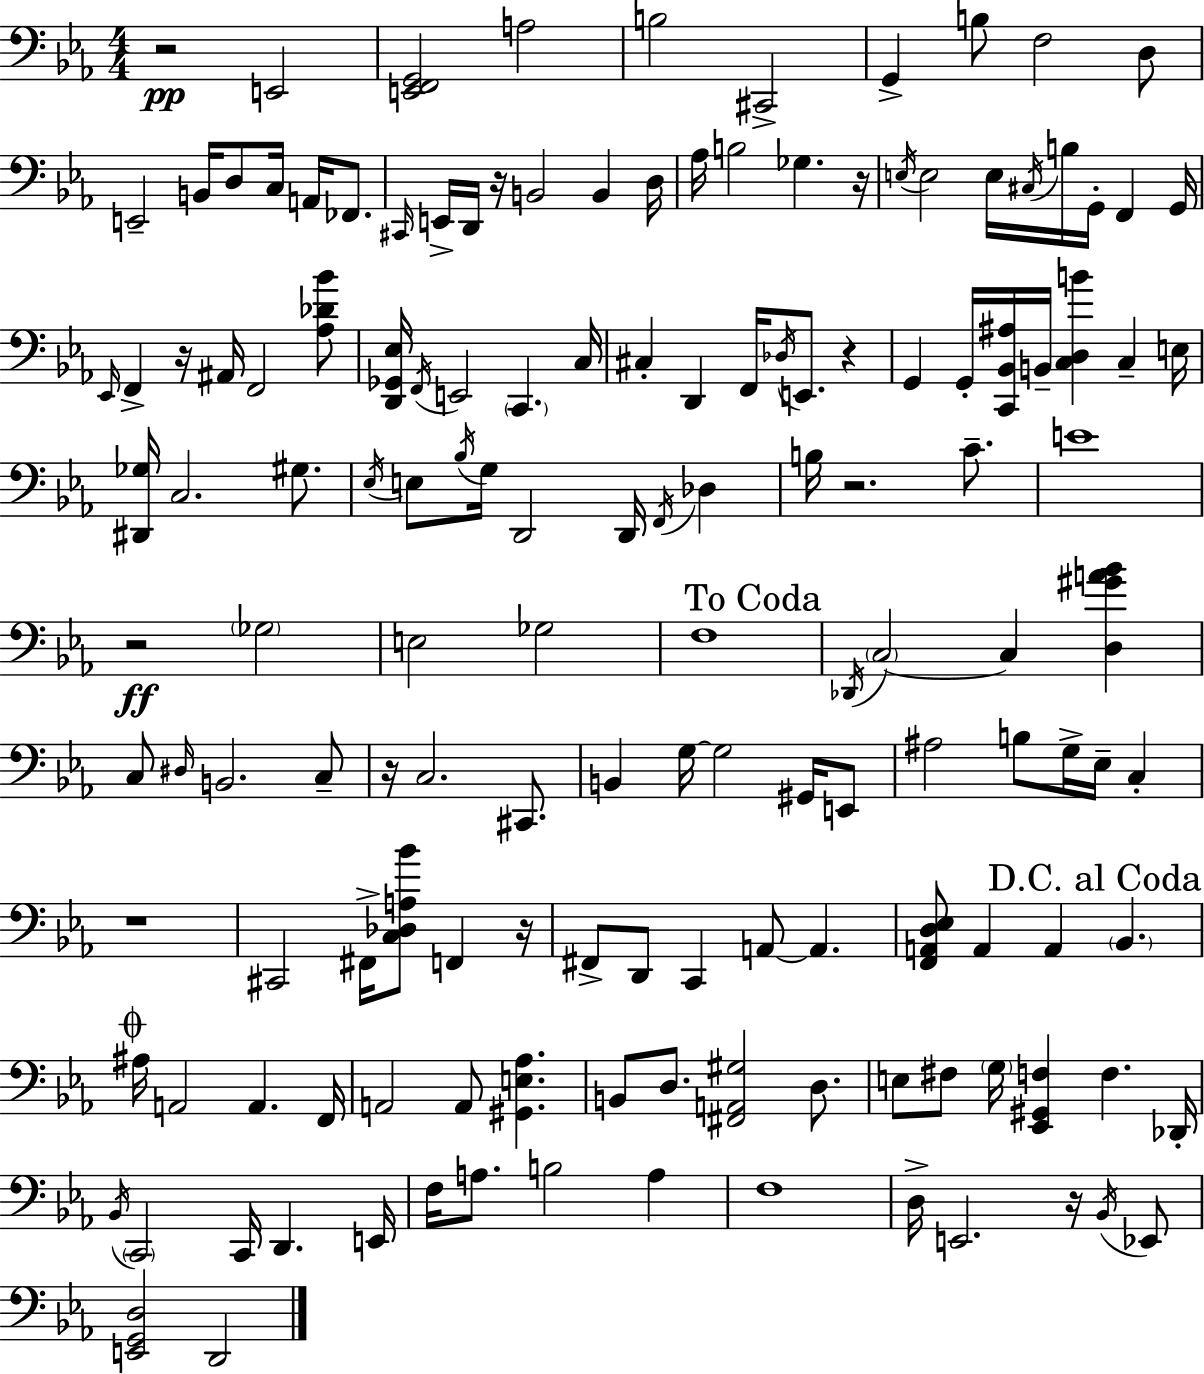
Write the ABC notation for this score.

X:1
T:
M:4/4
L:1/8
K:Eb clef=bass
!pp!z4 =E,,4 | [=E,,F,,G,,]4 =A,4 | =B,4 !accent!^C,,4 | !accent!G,,2 =B, F,4 D, |
!tenuto!=E,,4 =B,,/2 D, C,/2 =A,,/2 _F,,3/2 | {^C,,/2} !accent!=E,,/2 D,,/2 z/2 =B,,4 =B,,2 D,/2 | A,/2 =B,4 _G,3 z/2 | {/=E,/2} =E,4 =E,/2 {/^C,/2} =B,/2 .G,,/2 F,,2 G,,/2 |
{E,,/2} !accent!F,,2 z/2 ^A,,/2 F,,4 [_A,_DB] | [D,,_G,,E,]/2 {/F,,/2} =E,,4 C,,3 C,/2 | .^C,2 D,,2 F,,/2 {/_D,/2} =E,,3/2 z2 | G,,2 .G,,/2 [C,,B,,^A,]/2 !tenuto!=B,,/2 [C,D,=B]2 !tenuto!C,2 =E,/2 |
[^D,,_G,]/2 C,6 ^G,3/2 | {/E,/2} =E, {/B,/2} G,/2 D,,4 D,,/2 {/F,,/2} _D,2 | =B,/2 z6 !tenuto!C3/2 | =E8 |
!ff!z4 _G,4 | =E,4 _G,4 | F,8 "^To Coda"| {/_D,,/2} C,4- C,2 [=D,^G=AB]2 |
C, {^D,/2} =B,,6 !tenuto!C, | z/2 C,6 ^C,,3/2 | =B,,2 G,/2- G,4 ^G,,/2 =E,, | ^A,4 =B, !accent!G,/2 !tenuto!E,/2 .C,2 |
z8 | ^C,,4 !accent!^F,,/2 [=C,_D,=A,B] =F,,2 z/2 | !accent!^F,, D,, C,,2 =A,,- =A,,3 | [F,,=A,,D,E,] =A,,2 =A,,2 B,,3 "^D.C. al Coda"|
!coda!^A,/2 =A,,4 =A,,3 F,,/2 | =A,,4 =A,, [^G,,=E,_A,]3 | =B,, D,3/2 [^F,,=A,,^G,]4 D,3/2 | =E, ^F, G,/2 [_E,,^G,,=F,]2 =F,3 ._D,,/2 |
{/B,,/2} C,,4 C,,/2 D,,3 =E,,/2 | F,/2 =A,3/2 =B,4 =A,2 | F,8 | !accent!D,/2 =E,,6 z/2 {/B,,/2} _E,, |
[=E,,G,,D,]4 D,,4 |]